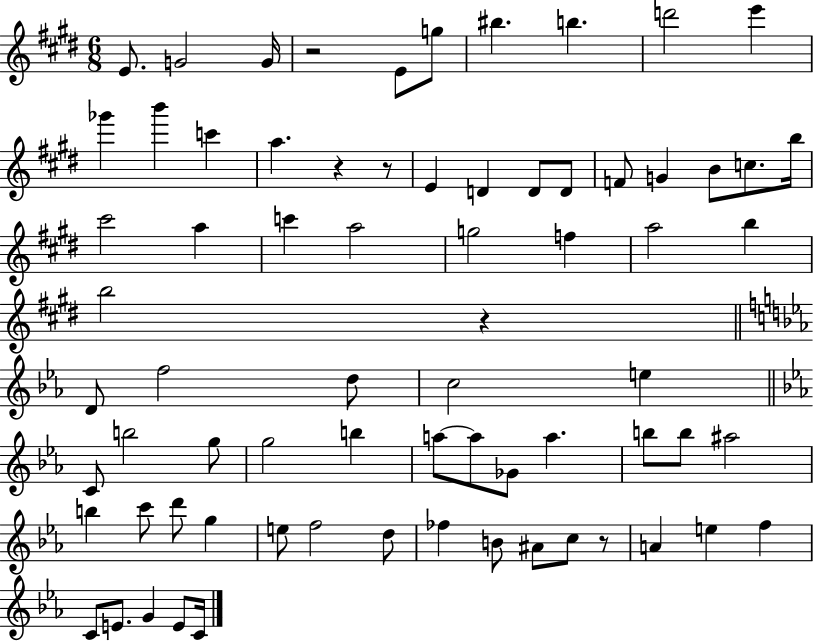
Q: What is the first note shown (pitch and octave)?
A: E4